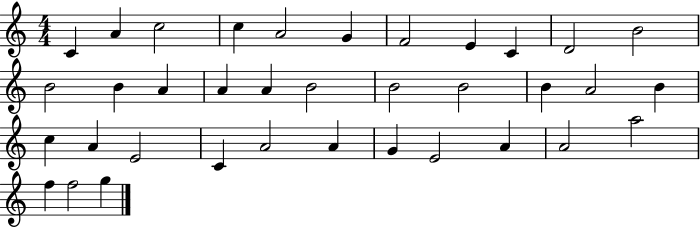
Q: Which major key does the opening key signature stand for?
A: C major